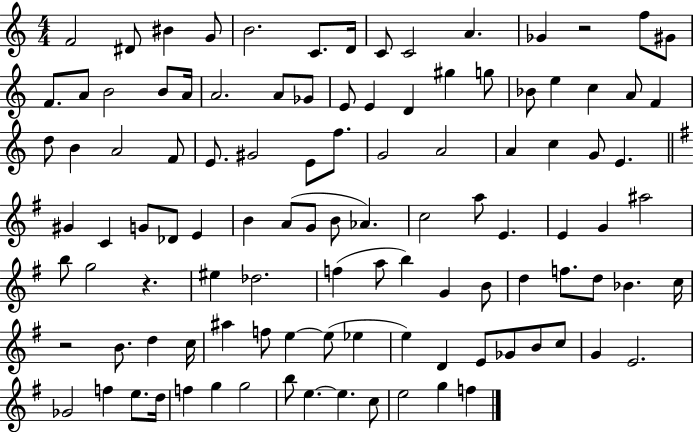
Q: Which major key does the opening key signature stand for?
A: C major